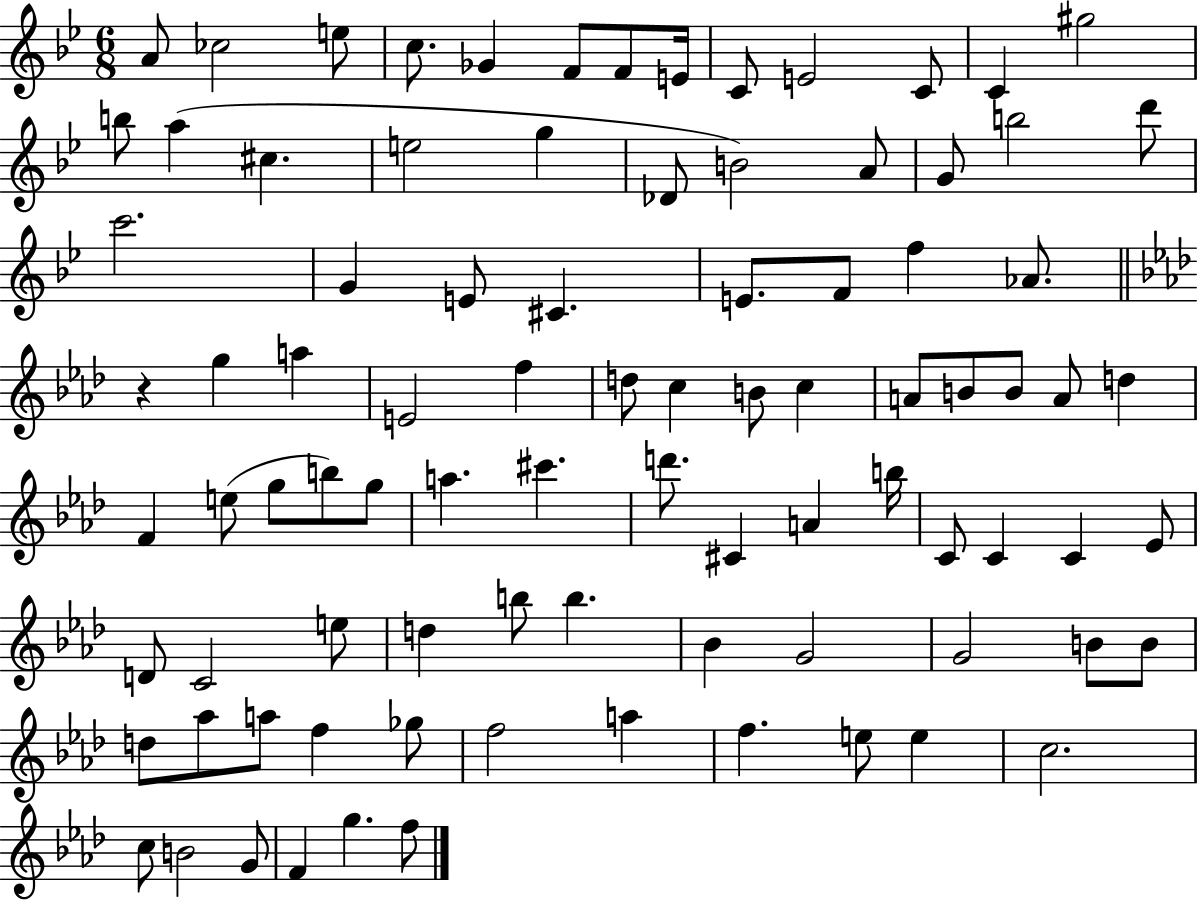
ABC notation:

X:1
T:
M:6/8
L:1/8
K:Bb
A _c4 =e | c3/2 _G2 F F =E/2 | C =E4 C | C2 ^g4 |
=b (a2 ^c3 | =e4 g2 | _D =B4) A | G =b4 d' |
c'6 | G2 =E ^C3 | =E3/2 F f2 _A3/2 ||
K:Ab
z2 g2 =a2 | =E4 f2 | =d c2 =B c2 | =A =B =B =A =d2 |
F2 (=e g =b) g | =a3 ^c'3 | =d'3/2 ^C2 =A2 =b/2 | C C2 C2 E |
=D C4 =e | =d2 =b =b3 | B2 G4 | G4 =B =B |
=d a =a f2 _g | f4 =a2 | f3 =e =e2 | c6 |
c =B4 G | F2 g3 f |]